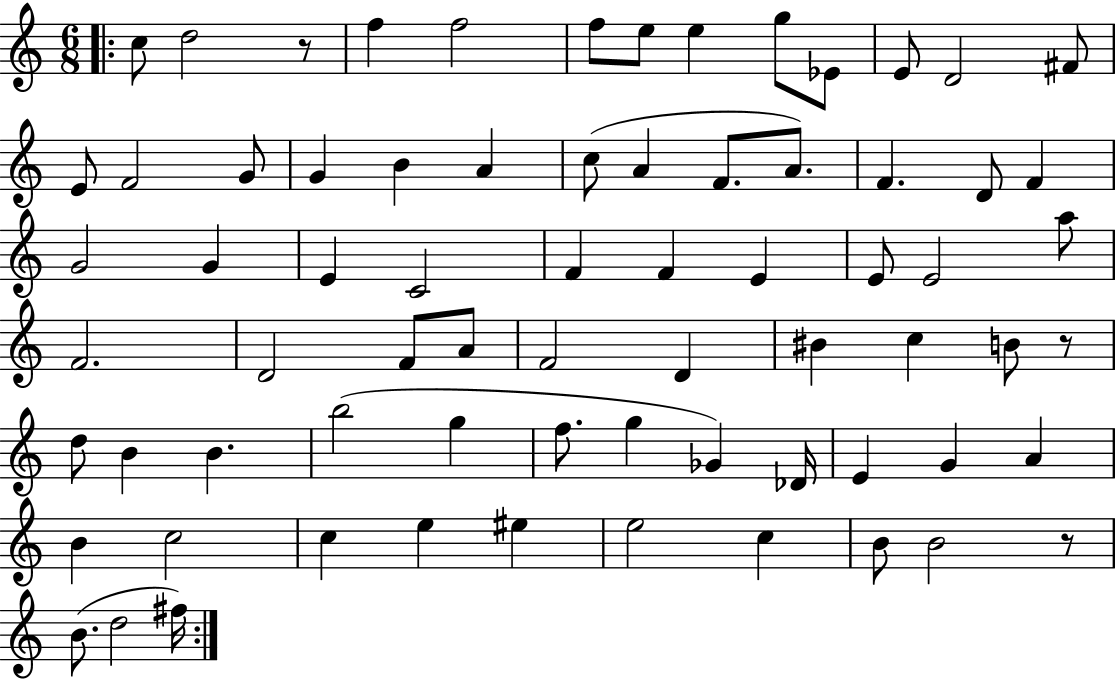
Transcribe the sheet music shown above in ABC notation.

X:1
T:
M:6/8
L:1/8
K:C
|: c d4 z | f2 f4 | f e e2 g _E | E D4 ^F |
E F4 G | G2 B2 A2 | (c A2 F3/2 A3/2) | F3 D F2 |
G4 G2 | E2 C4 | F2 F2 E2 | E E4 a |
F6 | D4 F A | F4 D2 | ^B2 c2 =B z |
d B2 B3 | (b4 g2 | f3/2 g2 _G2) _D/2 | E2 G2 A2 |
B2 c4 | c2 e2 ^e2 | e4 c2 | B B4 z |
(B3/2 d4 ^f/2) :|